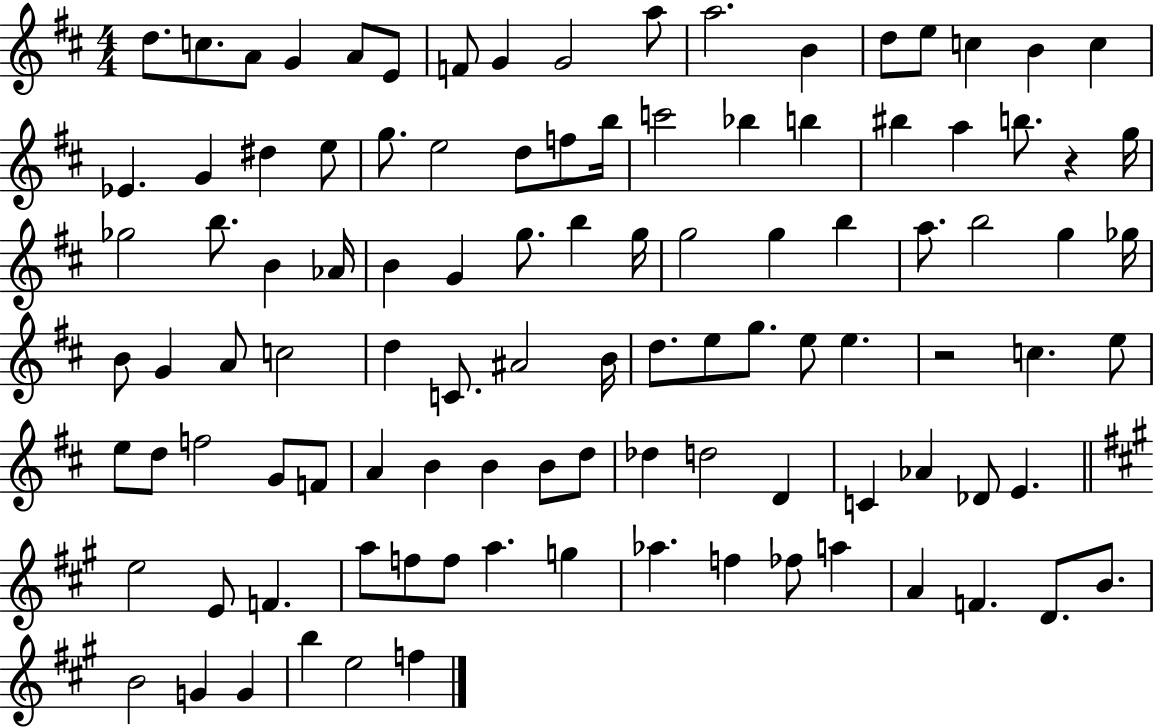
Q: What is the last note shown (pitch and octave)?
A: F5